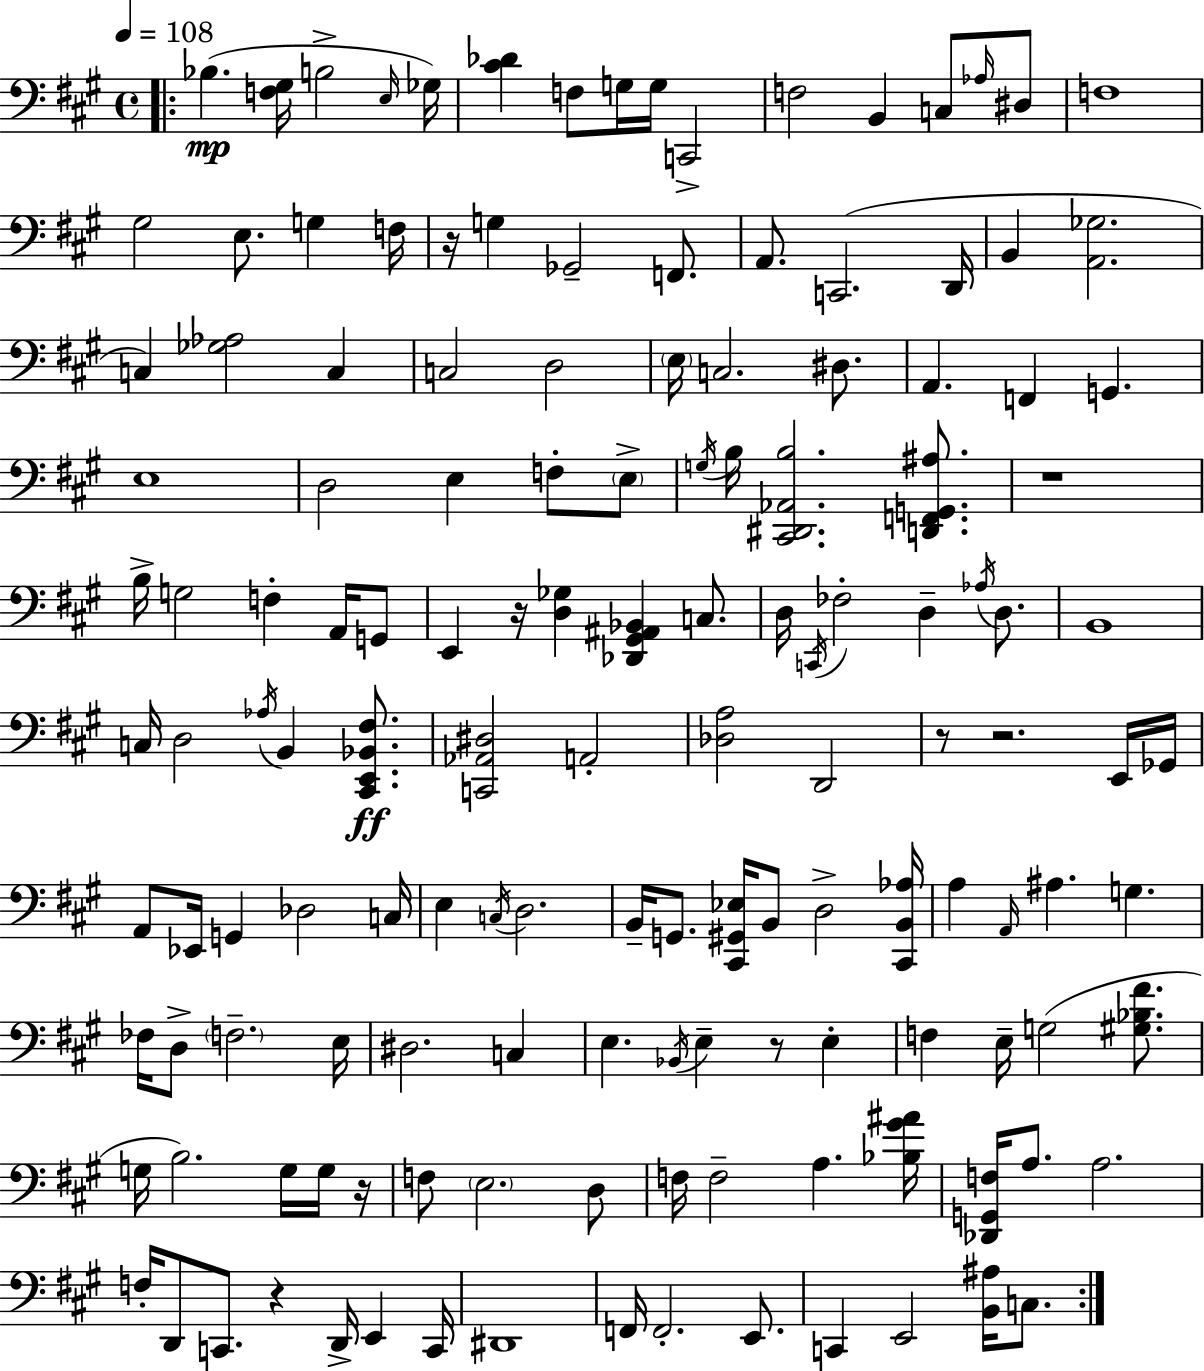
{
  \clef bass
  \time 4/4
  \defaultTimeSignature
  \key a \major
  \tempo 4 = 108
  \repeat volta 2 { \bar ".|:" bes4.(\mp <f gis>16 b2-> \grace { e16 }) ges16 | <cis' des'>4 f8 g16 g16 c,2-> | f2 b,4 c8 \grace { aes16 } dis8 | f1 | \break gis2 e8. g4 f16 | r16 g4 ges,2-- f,8. | a,8. c,2.( d,16 | b,4 <a, ges>2. | \break c4) <ges aes>2 c4 | c2 d2 | \parenthesize e16 c2. dis8. | a,4. f,4 g,4. | \break e1 | d2 e4 f8-. \parenthesize e8-> | \acciaccatura { g16 } b16 <cis, dis, aes, b>2. <d, f, g, ais>8. | r1 | \break b16-> g2 f4-. a,16 g,8 | e,4 r16 <d ges>4 <des, gis, ais, bes,>4 c8. | d16 \acciaccatura { c,16 } fes2-. d4-- \acciaccatura { aes16 } d8. | b,1 | \break c16 d2 \acciaccatura { aes16 } b,4 <cis, e, bes, fis>8.\ff | <c, aes, dis>2 a,2-. | <des a>2 d,2 | r8 r2. e,16 ges,16 | \break a,8 ees,16 g,4 des2 c16 | e4 \acciaccatura { c16 } d2. | b,16-- g,8. <cis, gis, ees>16 b,8 d2-> <cis, b, aes>16 | a4 \grace { a,16 } ais4. g4. | \break fes16 d8-> \parenthesize f2.-- e16 | dis2. c4 | e4. \acciaccatura { bes,16 } e4-- r8 e4-. | f4 e16-- g2( <gis bes fis'>8. | \break g16 b2.) g16 g16 r16 | f8 \parenthesize e2. d8 | f16 f2-- a4. <bes gis' ais'>16 | <des, g, f>16 a8. a2. | \break f16-. d,8 c,8. r4 d,16-> e,4 c,16 | dis,1 | f,16 f,2.-. e,8. | c,4 e,2 <b, ais>16 c8. | \break }
}